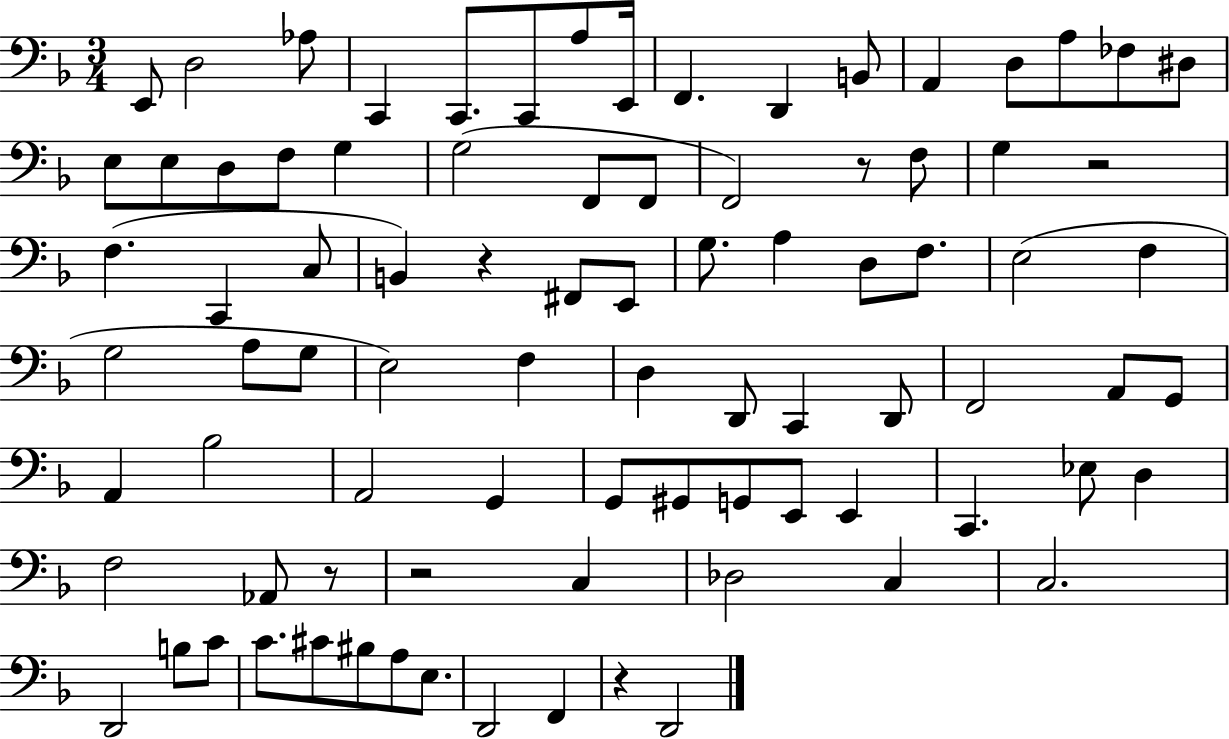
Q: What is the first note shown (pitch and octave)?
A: E2